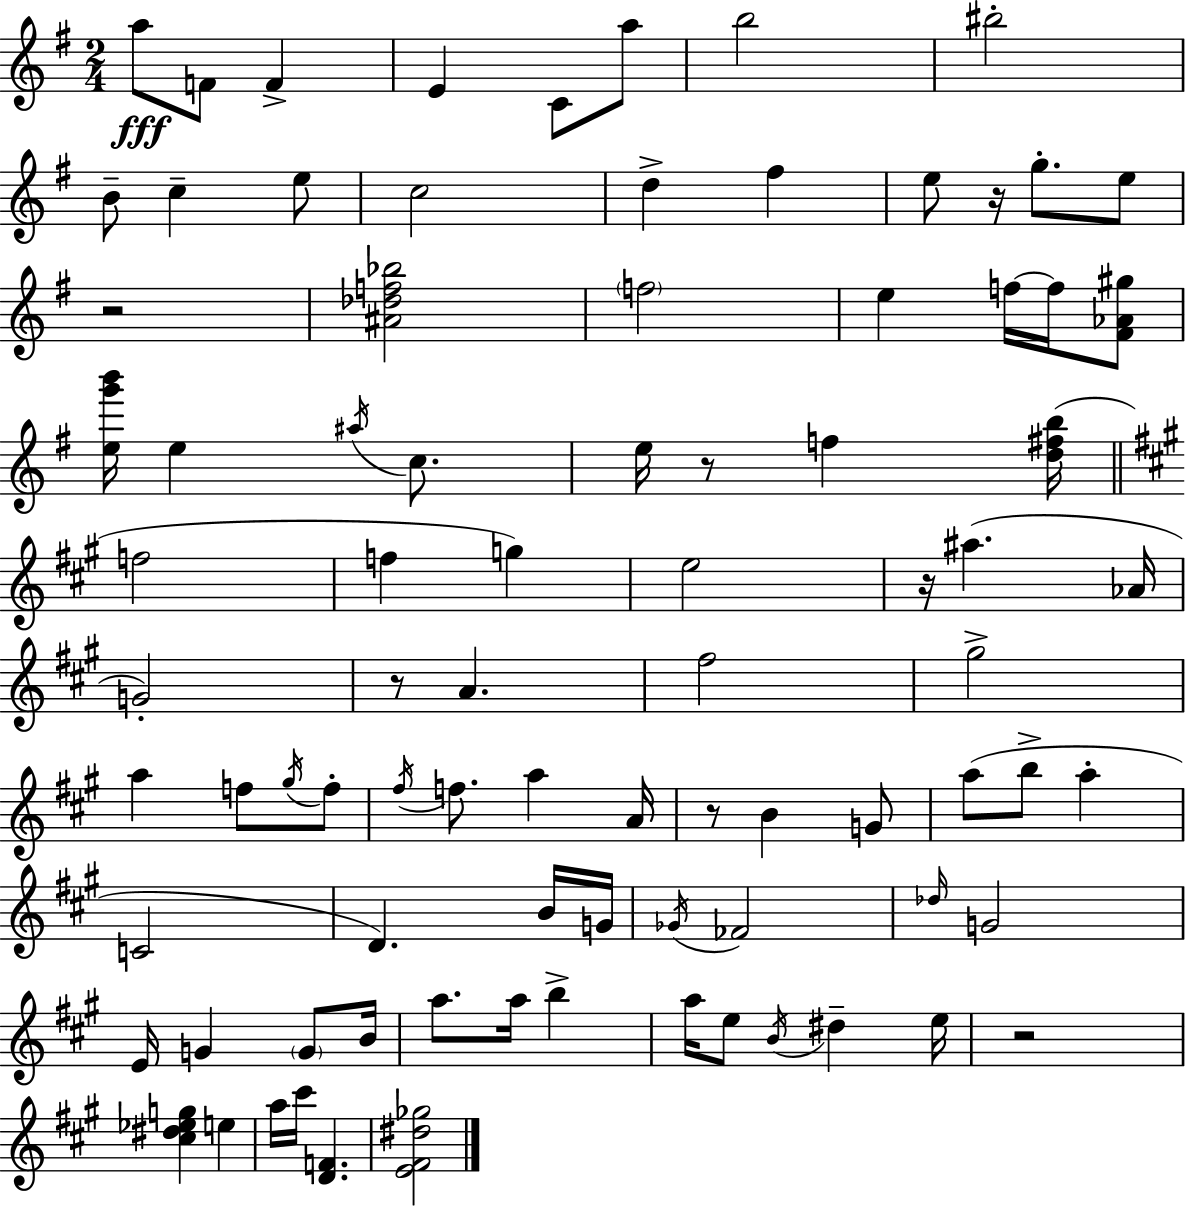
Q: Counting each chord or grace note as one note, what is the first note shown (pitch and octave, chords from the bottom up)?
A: A5